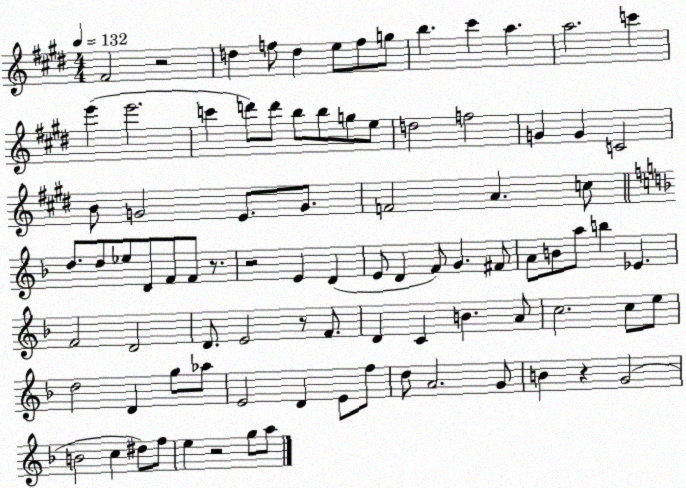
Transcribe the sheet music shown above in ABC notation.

X:1
T:
M:4/4
L:1/8
Q:1/4=132
K:E
F4 z4 | =d2 =f =d2 e =f =g | b3 c'2 a3 | a6 =c'2 |
(e'2 e'6 | =c'2 =d') =d' b b =g e | =d4 =f4 | =G2 =G2 =C4 |
B =G4 E3/2 =G3/2 | =F4 A3 =c ||
K:F
d3/2 d _e D F F z3/2 | z4 E2 (D2 | E D2 F) G3 ^F | A =B a =b2 _E3 |
F4 D4 | D3/2 E4 z F3/2 | D2 C2 =B3 A | c6 c e |
d4 D2 g _a | E4 D2 E f | d A6 G | =B2 z2 (G4 |
=B4 c2 ^d) f | e2 z4 g a |]